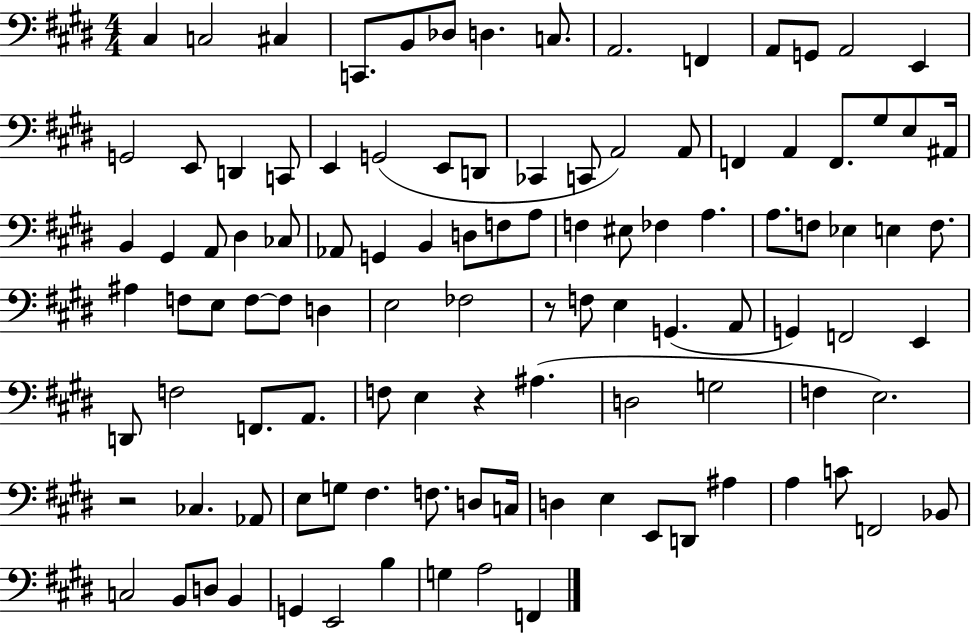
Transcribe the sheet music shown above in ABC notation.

X:1
T:
M:4/4
L:1/8
K:E clef=bass
C,2 =C,4 ^C,2 | =C,,3/2 B,, _D, =D,3 =C,3/2 | A,,6 =F,,2 | A,, =G,, A,,4 E,,2 |
=G,,4 E,, =D,,2 =C,, | E,,2 (=G,,4 E,, =D,, | _C,,2 =C,, A,,4) A,, | =F,,2 A,,2 =F,,3/2 G, E, ^A,,/2 |
B,,2 G,,2 A,, D,2 _C, | _A,, =G,,2 B,,2 =D, =F, =A, | =F,2 ^E, _F,2 A,3 | A,3/2 =F, _E,2 =E,2 =F,3/2 |
^A,2 =F, E, =F,- =F, =D,2 | E,4 _F,4 | z =F, E,2 (=G,,3 A,, | =G,,2) =F,,4 E,,2 |
=D,, =F,4 =F,,3/2 A,,3/2 | =F, E,2 z2 (^A,3 | =D,4 =G,4 | =F,2 E,6) |
z4 _C,3 _A,, | E, =G, F,3 =F,3/2 =D, =C,/2 | =D,2 E,2 E,, =D,, ^A,2 | A,2 =C =F,,4 _B,, |
=C,4 B,, =D, B,,2 | =G,,2 E,,4 B,2 | =G,2 A,4 =F,,2 |]